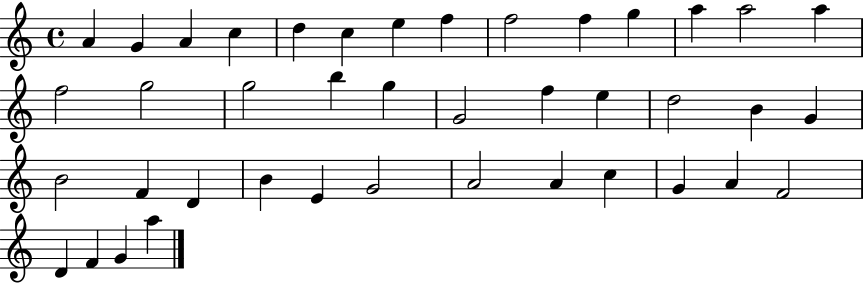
{
  \clef treble
  \time 4/4
  \defaultTimeSignature
  \key c \major
  a'4 g'4 a'4 c''4 | d''4 c''4 e''4 f''4 | f''2 f''4 g''4 | a''4 a''2 a''4 | \break f''2 g''2 | g''2 b''4 g''4 | g'2 f''4 e''4 | d''2 b'4 g'4 | \break b'2 f'4 d'4 | b'4 e'4 g'2 | a'2 a'4 c''4 | g'4 a'4 f'2 | \break d'4 f'4 g'4 a''4 | \bar "|."
}